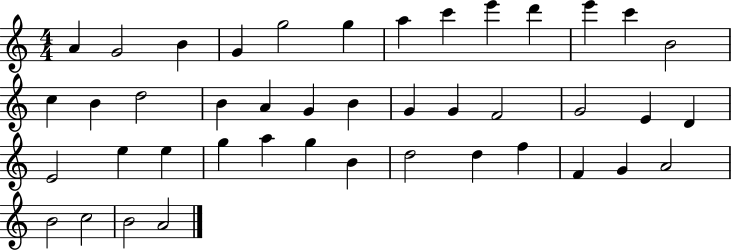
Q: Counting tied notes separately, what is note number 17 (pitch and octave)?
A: B4